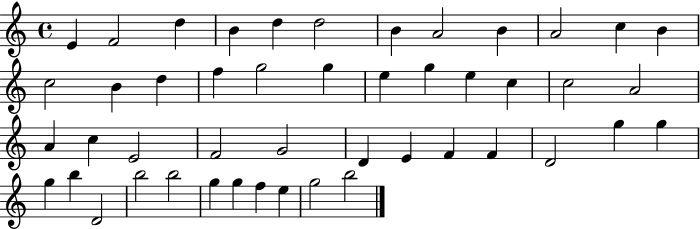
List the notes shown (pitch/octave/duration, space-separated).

E4/q F4/h D5/q B4/q D5/q D5/h B4/q A4/h B4/q A4/h C5/q B4/q C5/h B4/q D5/q F5/q G5/h G5/q E5/q G5/q E5/q C5/q C5/h A4/h A4/q C5/q E4/h F4/h G4/h D4/q E4/q F4/q F4/q D4/h G5/q G5/q G5/q B5/q D4/h B5/h B5/h G5/q G5/q F5/q E5/q G5/h B5/h